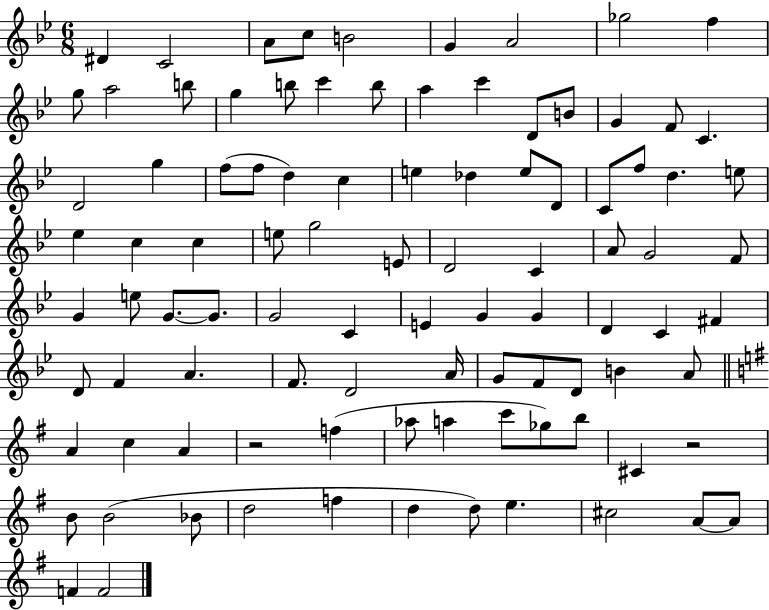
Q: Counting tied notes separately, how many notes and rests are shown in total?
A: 96